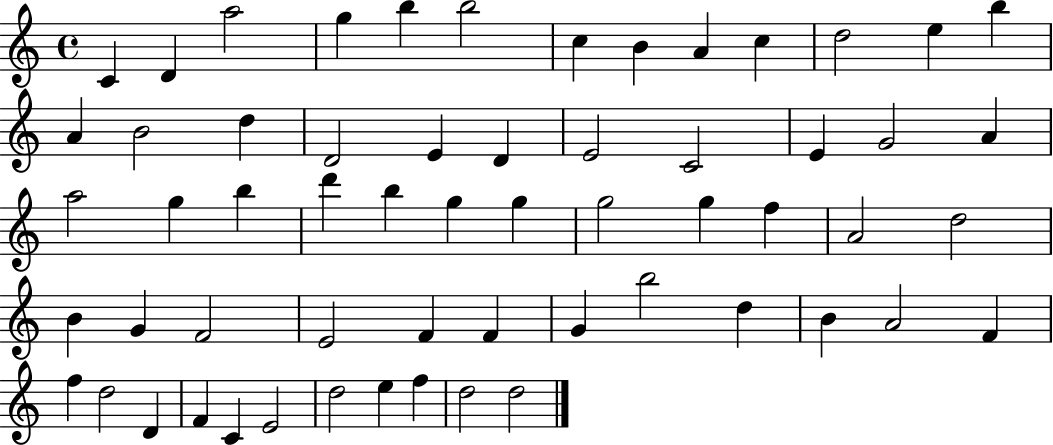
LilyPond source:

{
  \clef treble
  \time 4/4
  \defaultTimeSignature
  \key c \major
  c'4 d'4 a''2 | g''4 b''4 b''2 | c''4 b'4 a'4 c''4 | d''2 e''4 b''4 | \break a'4 b'2 d''4 | d'2 e'4 d'4 | e'2 c'2 | e'4 g'2 a'4 | \break a''2 g''4 b''4 | d'''4 b''4 g''4 g''4 | g''2 g''4 f''4 | a'2 d''2 | \break b'4 g'4 f'2 | e'2 f'4 f'4 | g'4 b''2 d''4 | b'4 a'2 f'4 | \break f''4 d''2 d'4 | f'4 c'4 e'2 | d''2 e''4 f''4 | d''2 d''2 | \break \bar "|."
}